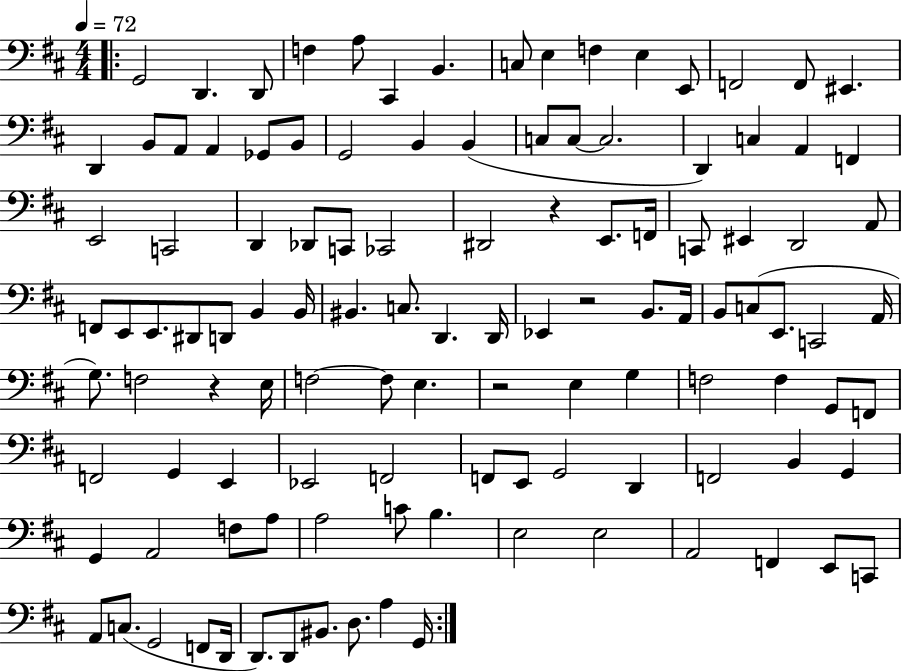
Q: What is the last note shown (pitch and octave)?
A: G2